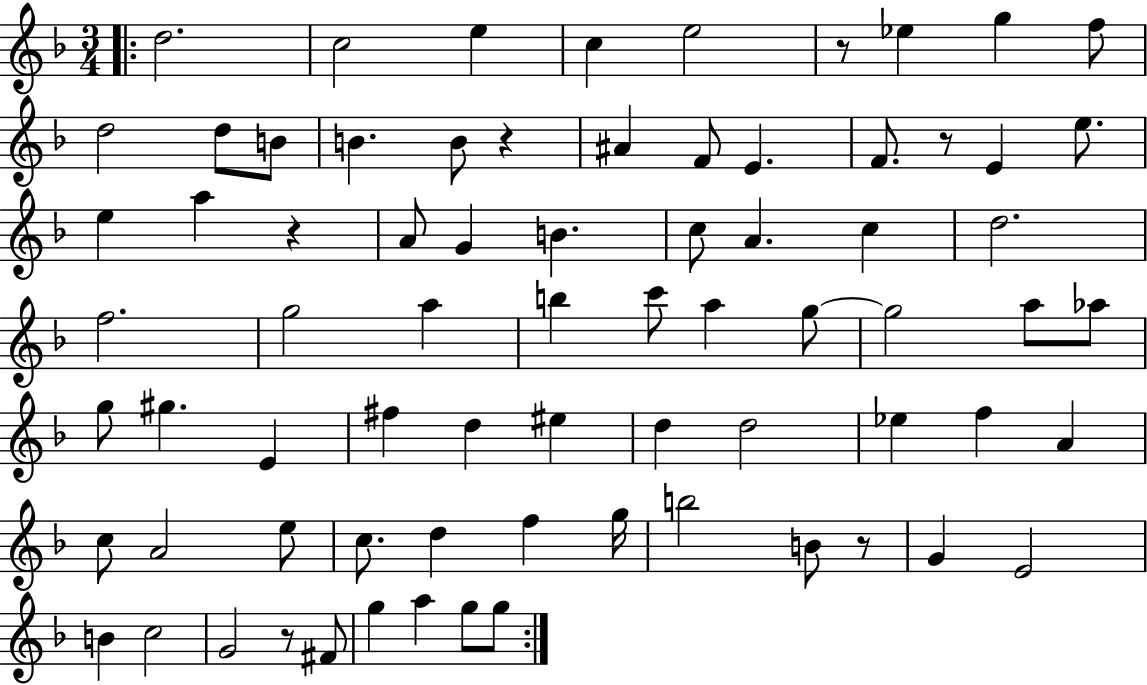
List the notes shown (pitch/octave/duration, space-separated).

D5/h. C5/h E5/q C5/q E5/h R/e Eb5/q G5/q F5/e D5/h D5/e B4/e B4/q. B4/e R/q A#4/q F4/e E4/q. F4/e. R/e E4/q E5/e. E5/q A5/q R/q A4/e G4/q B4/q. C5/e A4/q. C5/q D5/h. F5/h. G5/h A5/q B5/q C6/e A5/q G5/e G5/h A5/e Ab5/e G5/e G#5/q. E4/q F#5/q D5/q E#5/q D5/q D5/h Eb5/q F5/q A4/q C5/e A4/h E5/e C5/e. D5/q F5/q G5/s B5/h B4/e R/e G4/q E4/h B4/q C5/h G4/h R/e F#4/e G5/q A5/q G5/e G5/e